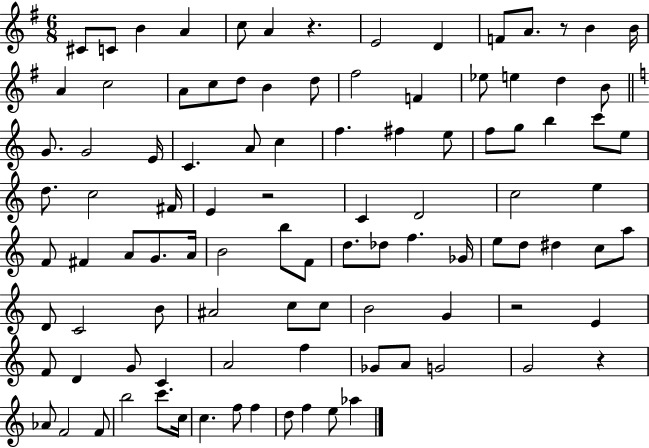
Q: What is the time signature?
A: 6/8